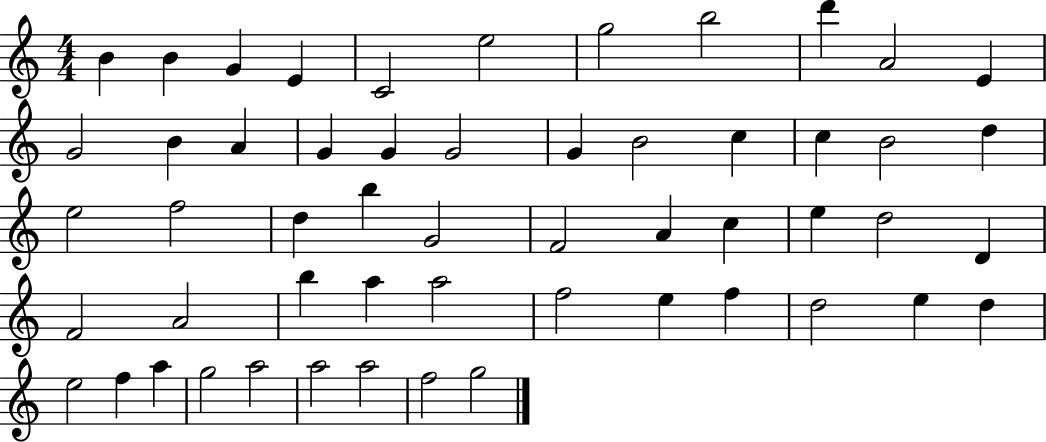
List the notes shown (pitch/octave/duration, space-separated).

B4/q B4/q G4/q E4/q C4/h E5/h G5/h B5/h D6/q A4/h E4/q G4/h B4/q A4/q G4/q G4/q G4/h G4/q B4/h C5/q C5/q B4/h D5/q E5/h F5/h D5/q B5/q G4/h F4/h A4/q C5/q E5/q D5/h D4/q F4/h A4/h B5/q A5/q A5/h F5/h E5/q F5/q D5/h E5/q D5/q E5/h F5/q A5/q G5/h A5/h A5/h A5/h F5/h G5/h